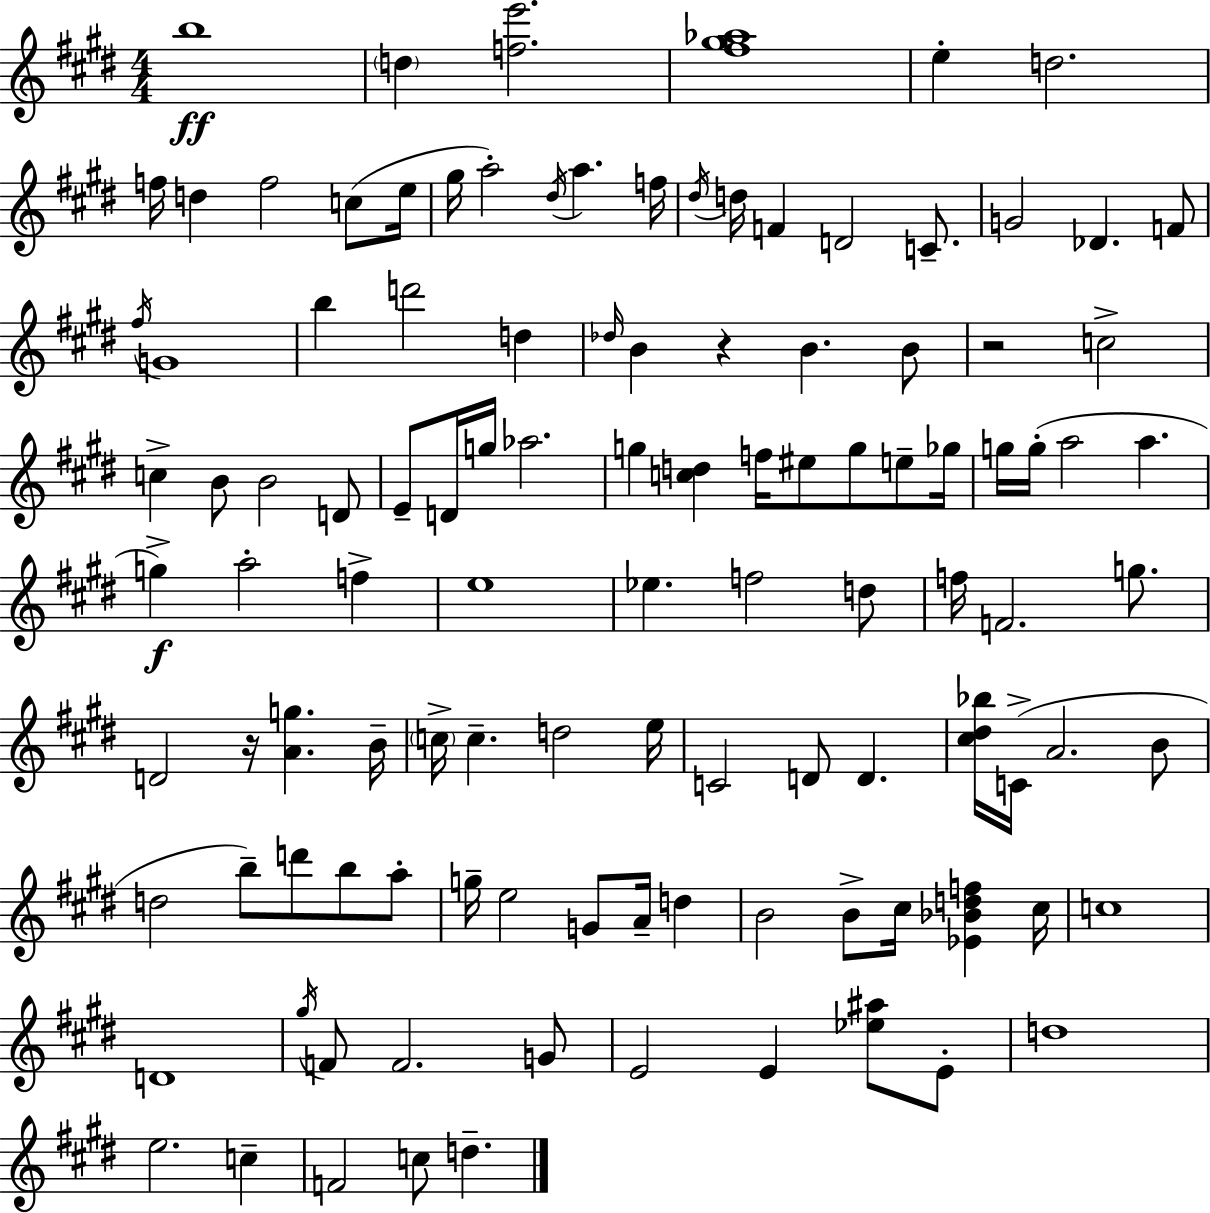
B5/w D5/q [F5,E6]/h. [F#5,G#5,Ab5]/w E5/q D5/h. F5/s D5/q F5/h C5/e E5/s G#5/s A5/h {D#5/s} A5/q. F5/s {D#5/s} D5/s F4/q D4/h C4/e. G4/h Db4/q. F4/e {F#5/s} G4/w B5/q D6/h D5/q {Db5/s} B4/q R/q B4/q. B4/e R/h C5/h C5/q B4/e B4/h D4/e E4/e D4/s G5/s Ab5/h. G5/q [C5,D5]/q F5/s E#5/e G5/e E5/e Gb5/s G5/s G5/s A5/h A5/q. G5/q A5/h F5/q E5/w Eb5/q. F5/h D5/e F5/s F4/h. G5/e. D4/h R/s [A4,G5]/q. B4/s C5/s C5/q. D5/h E5/s C4/h D4/e D4/q. [C#5,D#5,Bb5]/s C4/s A4/h. B4/e D5/h B5/e D6/e B5/e A5/e G5/s E5/h G4/e A4/s D5/q B4/h B4/e C#5/s [Eb4,Bb4,D5,F5]/q C#5/s C5/w D4/w {G#5/s} F4/e F4/h. G4/e E4/h E4/q [Eb5,A#5]/e E4/e D5/w E5/h. C5/q F4/h C5/e D5/q.